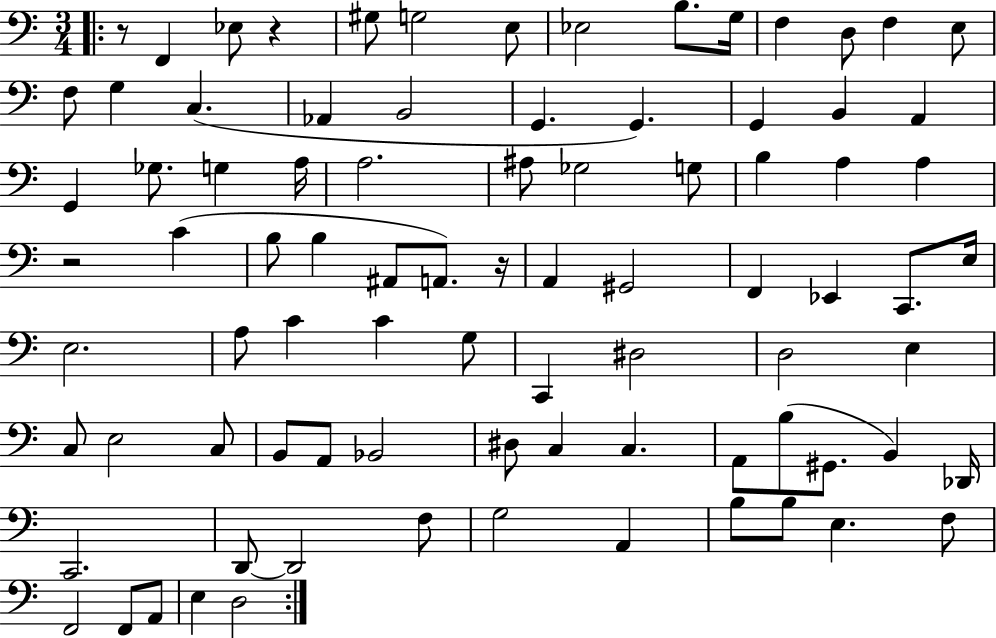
{
  \clef bass
  \numericTimeSignature
  \time 3/4
  \key c \major
  \repeat volta 2 { \bar ".|:" r8 f,4 ees8 r4 | gis8 g2 e8 | ees2 b8. g16 | f4 d8 f4 e8 | \break f8 g4 c4.( | aes,4 b,2 | g,4. g,4.) | g,4 b,4 a,4 | \break g,4 ges8. g4 a16 | a2. | ais8 ges2 g8 | b4 a4 a4 | \break r2 c'4( | b8 b4 ais,8 a,8.) r16 | a,4 gis,2 | f,4 ees,4 c,8. e16 | \break e2. | a8 c'4 c'4 g8 | c,4 dis2 | d2 e4 | \break c8 e2 c8 | b,8 a,8 bes,2 | dis8 c4 c4. | a,8 b8( gis,8. b,4) des,16 | \break c,2. | d,8~ d,2 f8 | g2 a,4 | b8 b8 e4. f8 | \break f,2 f,8 a,8 | e4 d2 | }
}